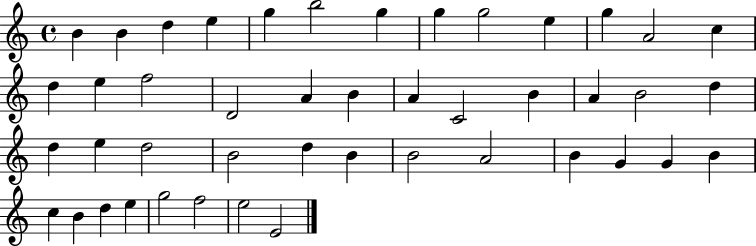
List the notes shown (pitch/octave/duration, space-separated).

B4/q B4/q D5/q E5/q G5/q B5/h G5/q G5/q G5/h E5/q G5/q A4/h C5/q D5/q E5/q F5/h D4/h A4/q B4/q A4/q C4/h B4/q A4/q B4/h D5/q D5/q E5/q D5/h B4/h D5/q B4/q B4/h A4/h B4/q G4/q G4/q B4/q C5/q B4/q D5/q E5/q G5/h F5/h E5/h E4/h